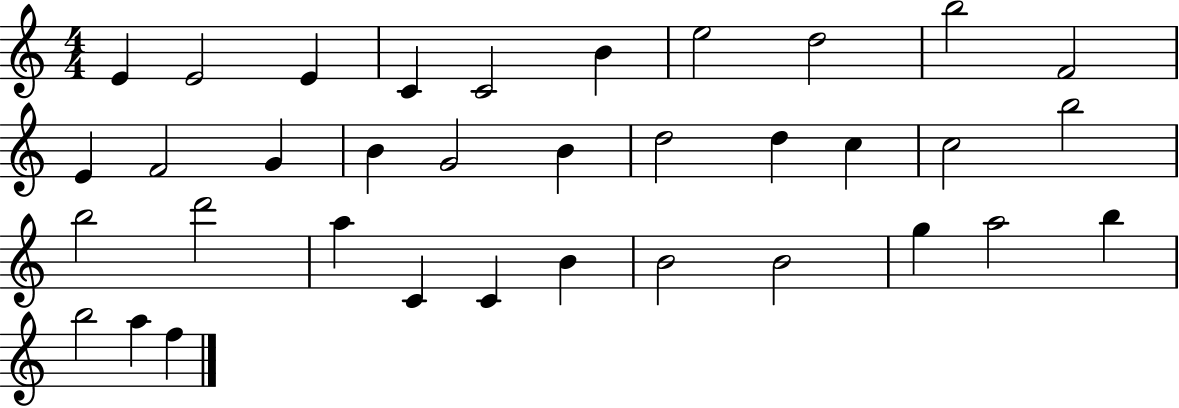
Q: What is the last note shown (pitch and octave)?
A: F5